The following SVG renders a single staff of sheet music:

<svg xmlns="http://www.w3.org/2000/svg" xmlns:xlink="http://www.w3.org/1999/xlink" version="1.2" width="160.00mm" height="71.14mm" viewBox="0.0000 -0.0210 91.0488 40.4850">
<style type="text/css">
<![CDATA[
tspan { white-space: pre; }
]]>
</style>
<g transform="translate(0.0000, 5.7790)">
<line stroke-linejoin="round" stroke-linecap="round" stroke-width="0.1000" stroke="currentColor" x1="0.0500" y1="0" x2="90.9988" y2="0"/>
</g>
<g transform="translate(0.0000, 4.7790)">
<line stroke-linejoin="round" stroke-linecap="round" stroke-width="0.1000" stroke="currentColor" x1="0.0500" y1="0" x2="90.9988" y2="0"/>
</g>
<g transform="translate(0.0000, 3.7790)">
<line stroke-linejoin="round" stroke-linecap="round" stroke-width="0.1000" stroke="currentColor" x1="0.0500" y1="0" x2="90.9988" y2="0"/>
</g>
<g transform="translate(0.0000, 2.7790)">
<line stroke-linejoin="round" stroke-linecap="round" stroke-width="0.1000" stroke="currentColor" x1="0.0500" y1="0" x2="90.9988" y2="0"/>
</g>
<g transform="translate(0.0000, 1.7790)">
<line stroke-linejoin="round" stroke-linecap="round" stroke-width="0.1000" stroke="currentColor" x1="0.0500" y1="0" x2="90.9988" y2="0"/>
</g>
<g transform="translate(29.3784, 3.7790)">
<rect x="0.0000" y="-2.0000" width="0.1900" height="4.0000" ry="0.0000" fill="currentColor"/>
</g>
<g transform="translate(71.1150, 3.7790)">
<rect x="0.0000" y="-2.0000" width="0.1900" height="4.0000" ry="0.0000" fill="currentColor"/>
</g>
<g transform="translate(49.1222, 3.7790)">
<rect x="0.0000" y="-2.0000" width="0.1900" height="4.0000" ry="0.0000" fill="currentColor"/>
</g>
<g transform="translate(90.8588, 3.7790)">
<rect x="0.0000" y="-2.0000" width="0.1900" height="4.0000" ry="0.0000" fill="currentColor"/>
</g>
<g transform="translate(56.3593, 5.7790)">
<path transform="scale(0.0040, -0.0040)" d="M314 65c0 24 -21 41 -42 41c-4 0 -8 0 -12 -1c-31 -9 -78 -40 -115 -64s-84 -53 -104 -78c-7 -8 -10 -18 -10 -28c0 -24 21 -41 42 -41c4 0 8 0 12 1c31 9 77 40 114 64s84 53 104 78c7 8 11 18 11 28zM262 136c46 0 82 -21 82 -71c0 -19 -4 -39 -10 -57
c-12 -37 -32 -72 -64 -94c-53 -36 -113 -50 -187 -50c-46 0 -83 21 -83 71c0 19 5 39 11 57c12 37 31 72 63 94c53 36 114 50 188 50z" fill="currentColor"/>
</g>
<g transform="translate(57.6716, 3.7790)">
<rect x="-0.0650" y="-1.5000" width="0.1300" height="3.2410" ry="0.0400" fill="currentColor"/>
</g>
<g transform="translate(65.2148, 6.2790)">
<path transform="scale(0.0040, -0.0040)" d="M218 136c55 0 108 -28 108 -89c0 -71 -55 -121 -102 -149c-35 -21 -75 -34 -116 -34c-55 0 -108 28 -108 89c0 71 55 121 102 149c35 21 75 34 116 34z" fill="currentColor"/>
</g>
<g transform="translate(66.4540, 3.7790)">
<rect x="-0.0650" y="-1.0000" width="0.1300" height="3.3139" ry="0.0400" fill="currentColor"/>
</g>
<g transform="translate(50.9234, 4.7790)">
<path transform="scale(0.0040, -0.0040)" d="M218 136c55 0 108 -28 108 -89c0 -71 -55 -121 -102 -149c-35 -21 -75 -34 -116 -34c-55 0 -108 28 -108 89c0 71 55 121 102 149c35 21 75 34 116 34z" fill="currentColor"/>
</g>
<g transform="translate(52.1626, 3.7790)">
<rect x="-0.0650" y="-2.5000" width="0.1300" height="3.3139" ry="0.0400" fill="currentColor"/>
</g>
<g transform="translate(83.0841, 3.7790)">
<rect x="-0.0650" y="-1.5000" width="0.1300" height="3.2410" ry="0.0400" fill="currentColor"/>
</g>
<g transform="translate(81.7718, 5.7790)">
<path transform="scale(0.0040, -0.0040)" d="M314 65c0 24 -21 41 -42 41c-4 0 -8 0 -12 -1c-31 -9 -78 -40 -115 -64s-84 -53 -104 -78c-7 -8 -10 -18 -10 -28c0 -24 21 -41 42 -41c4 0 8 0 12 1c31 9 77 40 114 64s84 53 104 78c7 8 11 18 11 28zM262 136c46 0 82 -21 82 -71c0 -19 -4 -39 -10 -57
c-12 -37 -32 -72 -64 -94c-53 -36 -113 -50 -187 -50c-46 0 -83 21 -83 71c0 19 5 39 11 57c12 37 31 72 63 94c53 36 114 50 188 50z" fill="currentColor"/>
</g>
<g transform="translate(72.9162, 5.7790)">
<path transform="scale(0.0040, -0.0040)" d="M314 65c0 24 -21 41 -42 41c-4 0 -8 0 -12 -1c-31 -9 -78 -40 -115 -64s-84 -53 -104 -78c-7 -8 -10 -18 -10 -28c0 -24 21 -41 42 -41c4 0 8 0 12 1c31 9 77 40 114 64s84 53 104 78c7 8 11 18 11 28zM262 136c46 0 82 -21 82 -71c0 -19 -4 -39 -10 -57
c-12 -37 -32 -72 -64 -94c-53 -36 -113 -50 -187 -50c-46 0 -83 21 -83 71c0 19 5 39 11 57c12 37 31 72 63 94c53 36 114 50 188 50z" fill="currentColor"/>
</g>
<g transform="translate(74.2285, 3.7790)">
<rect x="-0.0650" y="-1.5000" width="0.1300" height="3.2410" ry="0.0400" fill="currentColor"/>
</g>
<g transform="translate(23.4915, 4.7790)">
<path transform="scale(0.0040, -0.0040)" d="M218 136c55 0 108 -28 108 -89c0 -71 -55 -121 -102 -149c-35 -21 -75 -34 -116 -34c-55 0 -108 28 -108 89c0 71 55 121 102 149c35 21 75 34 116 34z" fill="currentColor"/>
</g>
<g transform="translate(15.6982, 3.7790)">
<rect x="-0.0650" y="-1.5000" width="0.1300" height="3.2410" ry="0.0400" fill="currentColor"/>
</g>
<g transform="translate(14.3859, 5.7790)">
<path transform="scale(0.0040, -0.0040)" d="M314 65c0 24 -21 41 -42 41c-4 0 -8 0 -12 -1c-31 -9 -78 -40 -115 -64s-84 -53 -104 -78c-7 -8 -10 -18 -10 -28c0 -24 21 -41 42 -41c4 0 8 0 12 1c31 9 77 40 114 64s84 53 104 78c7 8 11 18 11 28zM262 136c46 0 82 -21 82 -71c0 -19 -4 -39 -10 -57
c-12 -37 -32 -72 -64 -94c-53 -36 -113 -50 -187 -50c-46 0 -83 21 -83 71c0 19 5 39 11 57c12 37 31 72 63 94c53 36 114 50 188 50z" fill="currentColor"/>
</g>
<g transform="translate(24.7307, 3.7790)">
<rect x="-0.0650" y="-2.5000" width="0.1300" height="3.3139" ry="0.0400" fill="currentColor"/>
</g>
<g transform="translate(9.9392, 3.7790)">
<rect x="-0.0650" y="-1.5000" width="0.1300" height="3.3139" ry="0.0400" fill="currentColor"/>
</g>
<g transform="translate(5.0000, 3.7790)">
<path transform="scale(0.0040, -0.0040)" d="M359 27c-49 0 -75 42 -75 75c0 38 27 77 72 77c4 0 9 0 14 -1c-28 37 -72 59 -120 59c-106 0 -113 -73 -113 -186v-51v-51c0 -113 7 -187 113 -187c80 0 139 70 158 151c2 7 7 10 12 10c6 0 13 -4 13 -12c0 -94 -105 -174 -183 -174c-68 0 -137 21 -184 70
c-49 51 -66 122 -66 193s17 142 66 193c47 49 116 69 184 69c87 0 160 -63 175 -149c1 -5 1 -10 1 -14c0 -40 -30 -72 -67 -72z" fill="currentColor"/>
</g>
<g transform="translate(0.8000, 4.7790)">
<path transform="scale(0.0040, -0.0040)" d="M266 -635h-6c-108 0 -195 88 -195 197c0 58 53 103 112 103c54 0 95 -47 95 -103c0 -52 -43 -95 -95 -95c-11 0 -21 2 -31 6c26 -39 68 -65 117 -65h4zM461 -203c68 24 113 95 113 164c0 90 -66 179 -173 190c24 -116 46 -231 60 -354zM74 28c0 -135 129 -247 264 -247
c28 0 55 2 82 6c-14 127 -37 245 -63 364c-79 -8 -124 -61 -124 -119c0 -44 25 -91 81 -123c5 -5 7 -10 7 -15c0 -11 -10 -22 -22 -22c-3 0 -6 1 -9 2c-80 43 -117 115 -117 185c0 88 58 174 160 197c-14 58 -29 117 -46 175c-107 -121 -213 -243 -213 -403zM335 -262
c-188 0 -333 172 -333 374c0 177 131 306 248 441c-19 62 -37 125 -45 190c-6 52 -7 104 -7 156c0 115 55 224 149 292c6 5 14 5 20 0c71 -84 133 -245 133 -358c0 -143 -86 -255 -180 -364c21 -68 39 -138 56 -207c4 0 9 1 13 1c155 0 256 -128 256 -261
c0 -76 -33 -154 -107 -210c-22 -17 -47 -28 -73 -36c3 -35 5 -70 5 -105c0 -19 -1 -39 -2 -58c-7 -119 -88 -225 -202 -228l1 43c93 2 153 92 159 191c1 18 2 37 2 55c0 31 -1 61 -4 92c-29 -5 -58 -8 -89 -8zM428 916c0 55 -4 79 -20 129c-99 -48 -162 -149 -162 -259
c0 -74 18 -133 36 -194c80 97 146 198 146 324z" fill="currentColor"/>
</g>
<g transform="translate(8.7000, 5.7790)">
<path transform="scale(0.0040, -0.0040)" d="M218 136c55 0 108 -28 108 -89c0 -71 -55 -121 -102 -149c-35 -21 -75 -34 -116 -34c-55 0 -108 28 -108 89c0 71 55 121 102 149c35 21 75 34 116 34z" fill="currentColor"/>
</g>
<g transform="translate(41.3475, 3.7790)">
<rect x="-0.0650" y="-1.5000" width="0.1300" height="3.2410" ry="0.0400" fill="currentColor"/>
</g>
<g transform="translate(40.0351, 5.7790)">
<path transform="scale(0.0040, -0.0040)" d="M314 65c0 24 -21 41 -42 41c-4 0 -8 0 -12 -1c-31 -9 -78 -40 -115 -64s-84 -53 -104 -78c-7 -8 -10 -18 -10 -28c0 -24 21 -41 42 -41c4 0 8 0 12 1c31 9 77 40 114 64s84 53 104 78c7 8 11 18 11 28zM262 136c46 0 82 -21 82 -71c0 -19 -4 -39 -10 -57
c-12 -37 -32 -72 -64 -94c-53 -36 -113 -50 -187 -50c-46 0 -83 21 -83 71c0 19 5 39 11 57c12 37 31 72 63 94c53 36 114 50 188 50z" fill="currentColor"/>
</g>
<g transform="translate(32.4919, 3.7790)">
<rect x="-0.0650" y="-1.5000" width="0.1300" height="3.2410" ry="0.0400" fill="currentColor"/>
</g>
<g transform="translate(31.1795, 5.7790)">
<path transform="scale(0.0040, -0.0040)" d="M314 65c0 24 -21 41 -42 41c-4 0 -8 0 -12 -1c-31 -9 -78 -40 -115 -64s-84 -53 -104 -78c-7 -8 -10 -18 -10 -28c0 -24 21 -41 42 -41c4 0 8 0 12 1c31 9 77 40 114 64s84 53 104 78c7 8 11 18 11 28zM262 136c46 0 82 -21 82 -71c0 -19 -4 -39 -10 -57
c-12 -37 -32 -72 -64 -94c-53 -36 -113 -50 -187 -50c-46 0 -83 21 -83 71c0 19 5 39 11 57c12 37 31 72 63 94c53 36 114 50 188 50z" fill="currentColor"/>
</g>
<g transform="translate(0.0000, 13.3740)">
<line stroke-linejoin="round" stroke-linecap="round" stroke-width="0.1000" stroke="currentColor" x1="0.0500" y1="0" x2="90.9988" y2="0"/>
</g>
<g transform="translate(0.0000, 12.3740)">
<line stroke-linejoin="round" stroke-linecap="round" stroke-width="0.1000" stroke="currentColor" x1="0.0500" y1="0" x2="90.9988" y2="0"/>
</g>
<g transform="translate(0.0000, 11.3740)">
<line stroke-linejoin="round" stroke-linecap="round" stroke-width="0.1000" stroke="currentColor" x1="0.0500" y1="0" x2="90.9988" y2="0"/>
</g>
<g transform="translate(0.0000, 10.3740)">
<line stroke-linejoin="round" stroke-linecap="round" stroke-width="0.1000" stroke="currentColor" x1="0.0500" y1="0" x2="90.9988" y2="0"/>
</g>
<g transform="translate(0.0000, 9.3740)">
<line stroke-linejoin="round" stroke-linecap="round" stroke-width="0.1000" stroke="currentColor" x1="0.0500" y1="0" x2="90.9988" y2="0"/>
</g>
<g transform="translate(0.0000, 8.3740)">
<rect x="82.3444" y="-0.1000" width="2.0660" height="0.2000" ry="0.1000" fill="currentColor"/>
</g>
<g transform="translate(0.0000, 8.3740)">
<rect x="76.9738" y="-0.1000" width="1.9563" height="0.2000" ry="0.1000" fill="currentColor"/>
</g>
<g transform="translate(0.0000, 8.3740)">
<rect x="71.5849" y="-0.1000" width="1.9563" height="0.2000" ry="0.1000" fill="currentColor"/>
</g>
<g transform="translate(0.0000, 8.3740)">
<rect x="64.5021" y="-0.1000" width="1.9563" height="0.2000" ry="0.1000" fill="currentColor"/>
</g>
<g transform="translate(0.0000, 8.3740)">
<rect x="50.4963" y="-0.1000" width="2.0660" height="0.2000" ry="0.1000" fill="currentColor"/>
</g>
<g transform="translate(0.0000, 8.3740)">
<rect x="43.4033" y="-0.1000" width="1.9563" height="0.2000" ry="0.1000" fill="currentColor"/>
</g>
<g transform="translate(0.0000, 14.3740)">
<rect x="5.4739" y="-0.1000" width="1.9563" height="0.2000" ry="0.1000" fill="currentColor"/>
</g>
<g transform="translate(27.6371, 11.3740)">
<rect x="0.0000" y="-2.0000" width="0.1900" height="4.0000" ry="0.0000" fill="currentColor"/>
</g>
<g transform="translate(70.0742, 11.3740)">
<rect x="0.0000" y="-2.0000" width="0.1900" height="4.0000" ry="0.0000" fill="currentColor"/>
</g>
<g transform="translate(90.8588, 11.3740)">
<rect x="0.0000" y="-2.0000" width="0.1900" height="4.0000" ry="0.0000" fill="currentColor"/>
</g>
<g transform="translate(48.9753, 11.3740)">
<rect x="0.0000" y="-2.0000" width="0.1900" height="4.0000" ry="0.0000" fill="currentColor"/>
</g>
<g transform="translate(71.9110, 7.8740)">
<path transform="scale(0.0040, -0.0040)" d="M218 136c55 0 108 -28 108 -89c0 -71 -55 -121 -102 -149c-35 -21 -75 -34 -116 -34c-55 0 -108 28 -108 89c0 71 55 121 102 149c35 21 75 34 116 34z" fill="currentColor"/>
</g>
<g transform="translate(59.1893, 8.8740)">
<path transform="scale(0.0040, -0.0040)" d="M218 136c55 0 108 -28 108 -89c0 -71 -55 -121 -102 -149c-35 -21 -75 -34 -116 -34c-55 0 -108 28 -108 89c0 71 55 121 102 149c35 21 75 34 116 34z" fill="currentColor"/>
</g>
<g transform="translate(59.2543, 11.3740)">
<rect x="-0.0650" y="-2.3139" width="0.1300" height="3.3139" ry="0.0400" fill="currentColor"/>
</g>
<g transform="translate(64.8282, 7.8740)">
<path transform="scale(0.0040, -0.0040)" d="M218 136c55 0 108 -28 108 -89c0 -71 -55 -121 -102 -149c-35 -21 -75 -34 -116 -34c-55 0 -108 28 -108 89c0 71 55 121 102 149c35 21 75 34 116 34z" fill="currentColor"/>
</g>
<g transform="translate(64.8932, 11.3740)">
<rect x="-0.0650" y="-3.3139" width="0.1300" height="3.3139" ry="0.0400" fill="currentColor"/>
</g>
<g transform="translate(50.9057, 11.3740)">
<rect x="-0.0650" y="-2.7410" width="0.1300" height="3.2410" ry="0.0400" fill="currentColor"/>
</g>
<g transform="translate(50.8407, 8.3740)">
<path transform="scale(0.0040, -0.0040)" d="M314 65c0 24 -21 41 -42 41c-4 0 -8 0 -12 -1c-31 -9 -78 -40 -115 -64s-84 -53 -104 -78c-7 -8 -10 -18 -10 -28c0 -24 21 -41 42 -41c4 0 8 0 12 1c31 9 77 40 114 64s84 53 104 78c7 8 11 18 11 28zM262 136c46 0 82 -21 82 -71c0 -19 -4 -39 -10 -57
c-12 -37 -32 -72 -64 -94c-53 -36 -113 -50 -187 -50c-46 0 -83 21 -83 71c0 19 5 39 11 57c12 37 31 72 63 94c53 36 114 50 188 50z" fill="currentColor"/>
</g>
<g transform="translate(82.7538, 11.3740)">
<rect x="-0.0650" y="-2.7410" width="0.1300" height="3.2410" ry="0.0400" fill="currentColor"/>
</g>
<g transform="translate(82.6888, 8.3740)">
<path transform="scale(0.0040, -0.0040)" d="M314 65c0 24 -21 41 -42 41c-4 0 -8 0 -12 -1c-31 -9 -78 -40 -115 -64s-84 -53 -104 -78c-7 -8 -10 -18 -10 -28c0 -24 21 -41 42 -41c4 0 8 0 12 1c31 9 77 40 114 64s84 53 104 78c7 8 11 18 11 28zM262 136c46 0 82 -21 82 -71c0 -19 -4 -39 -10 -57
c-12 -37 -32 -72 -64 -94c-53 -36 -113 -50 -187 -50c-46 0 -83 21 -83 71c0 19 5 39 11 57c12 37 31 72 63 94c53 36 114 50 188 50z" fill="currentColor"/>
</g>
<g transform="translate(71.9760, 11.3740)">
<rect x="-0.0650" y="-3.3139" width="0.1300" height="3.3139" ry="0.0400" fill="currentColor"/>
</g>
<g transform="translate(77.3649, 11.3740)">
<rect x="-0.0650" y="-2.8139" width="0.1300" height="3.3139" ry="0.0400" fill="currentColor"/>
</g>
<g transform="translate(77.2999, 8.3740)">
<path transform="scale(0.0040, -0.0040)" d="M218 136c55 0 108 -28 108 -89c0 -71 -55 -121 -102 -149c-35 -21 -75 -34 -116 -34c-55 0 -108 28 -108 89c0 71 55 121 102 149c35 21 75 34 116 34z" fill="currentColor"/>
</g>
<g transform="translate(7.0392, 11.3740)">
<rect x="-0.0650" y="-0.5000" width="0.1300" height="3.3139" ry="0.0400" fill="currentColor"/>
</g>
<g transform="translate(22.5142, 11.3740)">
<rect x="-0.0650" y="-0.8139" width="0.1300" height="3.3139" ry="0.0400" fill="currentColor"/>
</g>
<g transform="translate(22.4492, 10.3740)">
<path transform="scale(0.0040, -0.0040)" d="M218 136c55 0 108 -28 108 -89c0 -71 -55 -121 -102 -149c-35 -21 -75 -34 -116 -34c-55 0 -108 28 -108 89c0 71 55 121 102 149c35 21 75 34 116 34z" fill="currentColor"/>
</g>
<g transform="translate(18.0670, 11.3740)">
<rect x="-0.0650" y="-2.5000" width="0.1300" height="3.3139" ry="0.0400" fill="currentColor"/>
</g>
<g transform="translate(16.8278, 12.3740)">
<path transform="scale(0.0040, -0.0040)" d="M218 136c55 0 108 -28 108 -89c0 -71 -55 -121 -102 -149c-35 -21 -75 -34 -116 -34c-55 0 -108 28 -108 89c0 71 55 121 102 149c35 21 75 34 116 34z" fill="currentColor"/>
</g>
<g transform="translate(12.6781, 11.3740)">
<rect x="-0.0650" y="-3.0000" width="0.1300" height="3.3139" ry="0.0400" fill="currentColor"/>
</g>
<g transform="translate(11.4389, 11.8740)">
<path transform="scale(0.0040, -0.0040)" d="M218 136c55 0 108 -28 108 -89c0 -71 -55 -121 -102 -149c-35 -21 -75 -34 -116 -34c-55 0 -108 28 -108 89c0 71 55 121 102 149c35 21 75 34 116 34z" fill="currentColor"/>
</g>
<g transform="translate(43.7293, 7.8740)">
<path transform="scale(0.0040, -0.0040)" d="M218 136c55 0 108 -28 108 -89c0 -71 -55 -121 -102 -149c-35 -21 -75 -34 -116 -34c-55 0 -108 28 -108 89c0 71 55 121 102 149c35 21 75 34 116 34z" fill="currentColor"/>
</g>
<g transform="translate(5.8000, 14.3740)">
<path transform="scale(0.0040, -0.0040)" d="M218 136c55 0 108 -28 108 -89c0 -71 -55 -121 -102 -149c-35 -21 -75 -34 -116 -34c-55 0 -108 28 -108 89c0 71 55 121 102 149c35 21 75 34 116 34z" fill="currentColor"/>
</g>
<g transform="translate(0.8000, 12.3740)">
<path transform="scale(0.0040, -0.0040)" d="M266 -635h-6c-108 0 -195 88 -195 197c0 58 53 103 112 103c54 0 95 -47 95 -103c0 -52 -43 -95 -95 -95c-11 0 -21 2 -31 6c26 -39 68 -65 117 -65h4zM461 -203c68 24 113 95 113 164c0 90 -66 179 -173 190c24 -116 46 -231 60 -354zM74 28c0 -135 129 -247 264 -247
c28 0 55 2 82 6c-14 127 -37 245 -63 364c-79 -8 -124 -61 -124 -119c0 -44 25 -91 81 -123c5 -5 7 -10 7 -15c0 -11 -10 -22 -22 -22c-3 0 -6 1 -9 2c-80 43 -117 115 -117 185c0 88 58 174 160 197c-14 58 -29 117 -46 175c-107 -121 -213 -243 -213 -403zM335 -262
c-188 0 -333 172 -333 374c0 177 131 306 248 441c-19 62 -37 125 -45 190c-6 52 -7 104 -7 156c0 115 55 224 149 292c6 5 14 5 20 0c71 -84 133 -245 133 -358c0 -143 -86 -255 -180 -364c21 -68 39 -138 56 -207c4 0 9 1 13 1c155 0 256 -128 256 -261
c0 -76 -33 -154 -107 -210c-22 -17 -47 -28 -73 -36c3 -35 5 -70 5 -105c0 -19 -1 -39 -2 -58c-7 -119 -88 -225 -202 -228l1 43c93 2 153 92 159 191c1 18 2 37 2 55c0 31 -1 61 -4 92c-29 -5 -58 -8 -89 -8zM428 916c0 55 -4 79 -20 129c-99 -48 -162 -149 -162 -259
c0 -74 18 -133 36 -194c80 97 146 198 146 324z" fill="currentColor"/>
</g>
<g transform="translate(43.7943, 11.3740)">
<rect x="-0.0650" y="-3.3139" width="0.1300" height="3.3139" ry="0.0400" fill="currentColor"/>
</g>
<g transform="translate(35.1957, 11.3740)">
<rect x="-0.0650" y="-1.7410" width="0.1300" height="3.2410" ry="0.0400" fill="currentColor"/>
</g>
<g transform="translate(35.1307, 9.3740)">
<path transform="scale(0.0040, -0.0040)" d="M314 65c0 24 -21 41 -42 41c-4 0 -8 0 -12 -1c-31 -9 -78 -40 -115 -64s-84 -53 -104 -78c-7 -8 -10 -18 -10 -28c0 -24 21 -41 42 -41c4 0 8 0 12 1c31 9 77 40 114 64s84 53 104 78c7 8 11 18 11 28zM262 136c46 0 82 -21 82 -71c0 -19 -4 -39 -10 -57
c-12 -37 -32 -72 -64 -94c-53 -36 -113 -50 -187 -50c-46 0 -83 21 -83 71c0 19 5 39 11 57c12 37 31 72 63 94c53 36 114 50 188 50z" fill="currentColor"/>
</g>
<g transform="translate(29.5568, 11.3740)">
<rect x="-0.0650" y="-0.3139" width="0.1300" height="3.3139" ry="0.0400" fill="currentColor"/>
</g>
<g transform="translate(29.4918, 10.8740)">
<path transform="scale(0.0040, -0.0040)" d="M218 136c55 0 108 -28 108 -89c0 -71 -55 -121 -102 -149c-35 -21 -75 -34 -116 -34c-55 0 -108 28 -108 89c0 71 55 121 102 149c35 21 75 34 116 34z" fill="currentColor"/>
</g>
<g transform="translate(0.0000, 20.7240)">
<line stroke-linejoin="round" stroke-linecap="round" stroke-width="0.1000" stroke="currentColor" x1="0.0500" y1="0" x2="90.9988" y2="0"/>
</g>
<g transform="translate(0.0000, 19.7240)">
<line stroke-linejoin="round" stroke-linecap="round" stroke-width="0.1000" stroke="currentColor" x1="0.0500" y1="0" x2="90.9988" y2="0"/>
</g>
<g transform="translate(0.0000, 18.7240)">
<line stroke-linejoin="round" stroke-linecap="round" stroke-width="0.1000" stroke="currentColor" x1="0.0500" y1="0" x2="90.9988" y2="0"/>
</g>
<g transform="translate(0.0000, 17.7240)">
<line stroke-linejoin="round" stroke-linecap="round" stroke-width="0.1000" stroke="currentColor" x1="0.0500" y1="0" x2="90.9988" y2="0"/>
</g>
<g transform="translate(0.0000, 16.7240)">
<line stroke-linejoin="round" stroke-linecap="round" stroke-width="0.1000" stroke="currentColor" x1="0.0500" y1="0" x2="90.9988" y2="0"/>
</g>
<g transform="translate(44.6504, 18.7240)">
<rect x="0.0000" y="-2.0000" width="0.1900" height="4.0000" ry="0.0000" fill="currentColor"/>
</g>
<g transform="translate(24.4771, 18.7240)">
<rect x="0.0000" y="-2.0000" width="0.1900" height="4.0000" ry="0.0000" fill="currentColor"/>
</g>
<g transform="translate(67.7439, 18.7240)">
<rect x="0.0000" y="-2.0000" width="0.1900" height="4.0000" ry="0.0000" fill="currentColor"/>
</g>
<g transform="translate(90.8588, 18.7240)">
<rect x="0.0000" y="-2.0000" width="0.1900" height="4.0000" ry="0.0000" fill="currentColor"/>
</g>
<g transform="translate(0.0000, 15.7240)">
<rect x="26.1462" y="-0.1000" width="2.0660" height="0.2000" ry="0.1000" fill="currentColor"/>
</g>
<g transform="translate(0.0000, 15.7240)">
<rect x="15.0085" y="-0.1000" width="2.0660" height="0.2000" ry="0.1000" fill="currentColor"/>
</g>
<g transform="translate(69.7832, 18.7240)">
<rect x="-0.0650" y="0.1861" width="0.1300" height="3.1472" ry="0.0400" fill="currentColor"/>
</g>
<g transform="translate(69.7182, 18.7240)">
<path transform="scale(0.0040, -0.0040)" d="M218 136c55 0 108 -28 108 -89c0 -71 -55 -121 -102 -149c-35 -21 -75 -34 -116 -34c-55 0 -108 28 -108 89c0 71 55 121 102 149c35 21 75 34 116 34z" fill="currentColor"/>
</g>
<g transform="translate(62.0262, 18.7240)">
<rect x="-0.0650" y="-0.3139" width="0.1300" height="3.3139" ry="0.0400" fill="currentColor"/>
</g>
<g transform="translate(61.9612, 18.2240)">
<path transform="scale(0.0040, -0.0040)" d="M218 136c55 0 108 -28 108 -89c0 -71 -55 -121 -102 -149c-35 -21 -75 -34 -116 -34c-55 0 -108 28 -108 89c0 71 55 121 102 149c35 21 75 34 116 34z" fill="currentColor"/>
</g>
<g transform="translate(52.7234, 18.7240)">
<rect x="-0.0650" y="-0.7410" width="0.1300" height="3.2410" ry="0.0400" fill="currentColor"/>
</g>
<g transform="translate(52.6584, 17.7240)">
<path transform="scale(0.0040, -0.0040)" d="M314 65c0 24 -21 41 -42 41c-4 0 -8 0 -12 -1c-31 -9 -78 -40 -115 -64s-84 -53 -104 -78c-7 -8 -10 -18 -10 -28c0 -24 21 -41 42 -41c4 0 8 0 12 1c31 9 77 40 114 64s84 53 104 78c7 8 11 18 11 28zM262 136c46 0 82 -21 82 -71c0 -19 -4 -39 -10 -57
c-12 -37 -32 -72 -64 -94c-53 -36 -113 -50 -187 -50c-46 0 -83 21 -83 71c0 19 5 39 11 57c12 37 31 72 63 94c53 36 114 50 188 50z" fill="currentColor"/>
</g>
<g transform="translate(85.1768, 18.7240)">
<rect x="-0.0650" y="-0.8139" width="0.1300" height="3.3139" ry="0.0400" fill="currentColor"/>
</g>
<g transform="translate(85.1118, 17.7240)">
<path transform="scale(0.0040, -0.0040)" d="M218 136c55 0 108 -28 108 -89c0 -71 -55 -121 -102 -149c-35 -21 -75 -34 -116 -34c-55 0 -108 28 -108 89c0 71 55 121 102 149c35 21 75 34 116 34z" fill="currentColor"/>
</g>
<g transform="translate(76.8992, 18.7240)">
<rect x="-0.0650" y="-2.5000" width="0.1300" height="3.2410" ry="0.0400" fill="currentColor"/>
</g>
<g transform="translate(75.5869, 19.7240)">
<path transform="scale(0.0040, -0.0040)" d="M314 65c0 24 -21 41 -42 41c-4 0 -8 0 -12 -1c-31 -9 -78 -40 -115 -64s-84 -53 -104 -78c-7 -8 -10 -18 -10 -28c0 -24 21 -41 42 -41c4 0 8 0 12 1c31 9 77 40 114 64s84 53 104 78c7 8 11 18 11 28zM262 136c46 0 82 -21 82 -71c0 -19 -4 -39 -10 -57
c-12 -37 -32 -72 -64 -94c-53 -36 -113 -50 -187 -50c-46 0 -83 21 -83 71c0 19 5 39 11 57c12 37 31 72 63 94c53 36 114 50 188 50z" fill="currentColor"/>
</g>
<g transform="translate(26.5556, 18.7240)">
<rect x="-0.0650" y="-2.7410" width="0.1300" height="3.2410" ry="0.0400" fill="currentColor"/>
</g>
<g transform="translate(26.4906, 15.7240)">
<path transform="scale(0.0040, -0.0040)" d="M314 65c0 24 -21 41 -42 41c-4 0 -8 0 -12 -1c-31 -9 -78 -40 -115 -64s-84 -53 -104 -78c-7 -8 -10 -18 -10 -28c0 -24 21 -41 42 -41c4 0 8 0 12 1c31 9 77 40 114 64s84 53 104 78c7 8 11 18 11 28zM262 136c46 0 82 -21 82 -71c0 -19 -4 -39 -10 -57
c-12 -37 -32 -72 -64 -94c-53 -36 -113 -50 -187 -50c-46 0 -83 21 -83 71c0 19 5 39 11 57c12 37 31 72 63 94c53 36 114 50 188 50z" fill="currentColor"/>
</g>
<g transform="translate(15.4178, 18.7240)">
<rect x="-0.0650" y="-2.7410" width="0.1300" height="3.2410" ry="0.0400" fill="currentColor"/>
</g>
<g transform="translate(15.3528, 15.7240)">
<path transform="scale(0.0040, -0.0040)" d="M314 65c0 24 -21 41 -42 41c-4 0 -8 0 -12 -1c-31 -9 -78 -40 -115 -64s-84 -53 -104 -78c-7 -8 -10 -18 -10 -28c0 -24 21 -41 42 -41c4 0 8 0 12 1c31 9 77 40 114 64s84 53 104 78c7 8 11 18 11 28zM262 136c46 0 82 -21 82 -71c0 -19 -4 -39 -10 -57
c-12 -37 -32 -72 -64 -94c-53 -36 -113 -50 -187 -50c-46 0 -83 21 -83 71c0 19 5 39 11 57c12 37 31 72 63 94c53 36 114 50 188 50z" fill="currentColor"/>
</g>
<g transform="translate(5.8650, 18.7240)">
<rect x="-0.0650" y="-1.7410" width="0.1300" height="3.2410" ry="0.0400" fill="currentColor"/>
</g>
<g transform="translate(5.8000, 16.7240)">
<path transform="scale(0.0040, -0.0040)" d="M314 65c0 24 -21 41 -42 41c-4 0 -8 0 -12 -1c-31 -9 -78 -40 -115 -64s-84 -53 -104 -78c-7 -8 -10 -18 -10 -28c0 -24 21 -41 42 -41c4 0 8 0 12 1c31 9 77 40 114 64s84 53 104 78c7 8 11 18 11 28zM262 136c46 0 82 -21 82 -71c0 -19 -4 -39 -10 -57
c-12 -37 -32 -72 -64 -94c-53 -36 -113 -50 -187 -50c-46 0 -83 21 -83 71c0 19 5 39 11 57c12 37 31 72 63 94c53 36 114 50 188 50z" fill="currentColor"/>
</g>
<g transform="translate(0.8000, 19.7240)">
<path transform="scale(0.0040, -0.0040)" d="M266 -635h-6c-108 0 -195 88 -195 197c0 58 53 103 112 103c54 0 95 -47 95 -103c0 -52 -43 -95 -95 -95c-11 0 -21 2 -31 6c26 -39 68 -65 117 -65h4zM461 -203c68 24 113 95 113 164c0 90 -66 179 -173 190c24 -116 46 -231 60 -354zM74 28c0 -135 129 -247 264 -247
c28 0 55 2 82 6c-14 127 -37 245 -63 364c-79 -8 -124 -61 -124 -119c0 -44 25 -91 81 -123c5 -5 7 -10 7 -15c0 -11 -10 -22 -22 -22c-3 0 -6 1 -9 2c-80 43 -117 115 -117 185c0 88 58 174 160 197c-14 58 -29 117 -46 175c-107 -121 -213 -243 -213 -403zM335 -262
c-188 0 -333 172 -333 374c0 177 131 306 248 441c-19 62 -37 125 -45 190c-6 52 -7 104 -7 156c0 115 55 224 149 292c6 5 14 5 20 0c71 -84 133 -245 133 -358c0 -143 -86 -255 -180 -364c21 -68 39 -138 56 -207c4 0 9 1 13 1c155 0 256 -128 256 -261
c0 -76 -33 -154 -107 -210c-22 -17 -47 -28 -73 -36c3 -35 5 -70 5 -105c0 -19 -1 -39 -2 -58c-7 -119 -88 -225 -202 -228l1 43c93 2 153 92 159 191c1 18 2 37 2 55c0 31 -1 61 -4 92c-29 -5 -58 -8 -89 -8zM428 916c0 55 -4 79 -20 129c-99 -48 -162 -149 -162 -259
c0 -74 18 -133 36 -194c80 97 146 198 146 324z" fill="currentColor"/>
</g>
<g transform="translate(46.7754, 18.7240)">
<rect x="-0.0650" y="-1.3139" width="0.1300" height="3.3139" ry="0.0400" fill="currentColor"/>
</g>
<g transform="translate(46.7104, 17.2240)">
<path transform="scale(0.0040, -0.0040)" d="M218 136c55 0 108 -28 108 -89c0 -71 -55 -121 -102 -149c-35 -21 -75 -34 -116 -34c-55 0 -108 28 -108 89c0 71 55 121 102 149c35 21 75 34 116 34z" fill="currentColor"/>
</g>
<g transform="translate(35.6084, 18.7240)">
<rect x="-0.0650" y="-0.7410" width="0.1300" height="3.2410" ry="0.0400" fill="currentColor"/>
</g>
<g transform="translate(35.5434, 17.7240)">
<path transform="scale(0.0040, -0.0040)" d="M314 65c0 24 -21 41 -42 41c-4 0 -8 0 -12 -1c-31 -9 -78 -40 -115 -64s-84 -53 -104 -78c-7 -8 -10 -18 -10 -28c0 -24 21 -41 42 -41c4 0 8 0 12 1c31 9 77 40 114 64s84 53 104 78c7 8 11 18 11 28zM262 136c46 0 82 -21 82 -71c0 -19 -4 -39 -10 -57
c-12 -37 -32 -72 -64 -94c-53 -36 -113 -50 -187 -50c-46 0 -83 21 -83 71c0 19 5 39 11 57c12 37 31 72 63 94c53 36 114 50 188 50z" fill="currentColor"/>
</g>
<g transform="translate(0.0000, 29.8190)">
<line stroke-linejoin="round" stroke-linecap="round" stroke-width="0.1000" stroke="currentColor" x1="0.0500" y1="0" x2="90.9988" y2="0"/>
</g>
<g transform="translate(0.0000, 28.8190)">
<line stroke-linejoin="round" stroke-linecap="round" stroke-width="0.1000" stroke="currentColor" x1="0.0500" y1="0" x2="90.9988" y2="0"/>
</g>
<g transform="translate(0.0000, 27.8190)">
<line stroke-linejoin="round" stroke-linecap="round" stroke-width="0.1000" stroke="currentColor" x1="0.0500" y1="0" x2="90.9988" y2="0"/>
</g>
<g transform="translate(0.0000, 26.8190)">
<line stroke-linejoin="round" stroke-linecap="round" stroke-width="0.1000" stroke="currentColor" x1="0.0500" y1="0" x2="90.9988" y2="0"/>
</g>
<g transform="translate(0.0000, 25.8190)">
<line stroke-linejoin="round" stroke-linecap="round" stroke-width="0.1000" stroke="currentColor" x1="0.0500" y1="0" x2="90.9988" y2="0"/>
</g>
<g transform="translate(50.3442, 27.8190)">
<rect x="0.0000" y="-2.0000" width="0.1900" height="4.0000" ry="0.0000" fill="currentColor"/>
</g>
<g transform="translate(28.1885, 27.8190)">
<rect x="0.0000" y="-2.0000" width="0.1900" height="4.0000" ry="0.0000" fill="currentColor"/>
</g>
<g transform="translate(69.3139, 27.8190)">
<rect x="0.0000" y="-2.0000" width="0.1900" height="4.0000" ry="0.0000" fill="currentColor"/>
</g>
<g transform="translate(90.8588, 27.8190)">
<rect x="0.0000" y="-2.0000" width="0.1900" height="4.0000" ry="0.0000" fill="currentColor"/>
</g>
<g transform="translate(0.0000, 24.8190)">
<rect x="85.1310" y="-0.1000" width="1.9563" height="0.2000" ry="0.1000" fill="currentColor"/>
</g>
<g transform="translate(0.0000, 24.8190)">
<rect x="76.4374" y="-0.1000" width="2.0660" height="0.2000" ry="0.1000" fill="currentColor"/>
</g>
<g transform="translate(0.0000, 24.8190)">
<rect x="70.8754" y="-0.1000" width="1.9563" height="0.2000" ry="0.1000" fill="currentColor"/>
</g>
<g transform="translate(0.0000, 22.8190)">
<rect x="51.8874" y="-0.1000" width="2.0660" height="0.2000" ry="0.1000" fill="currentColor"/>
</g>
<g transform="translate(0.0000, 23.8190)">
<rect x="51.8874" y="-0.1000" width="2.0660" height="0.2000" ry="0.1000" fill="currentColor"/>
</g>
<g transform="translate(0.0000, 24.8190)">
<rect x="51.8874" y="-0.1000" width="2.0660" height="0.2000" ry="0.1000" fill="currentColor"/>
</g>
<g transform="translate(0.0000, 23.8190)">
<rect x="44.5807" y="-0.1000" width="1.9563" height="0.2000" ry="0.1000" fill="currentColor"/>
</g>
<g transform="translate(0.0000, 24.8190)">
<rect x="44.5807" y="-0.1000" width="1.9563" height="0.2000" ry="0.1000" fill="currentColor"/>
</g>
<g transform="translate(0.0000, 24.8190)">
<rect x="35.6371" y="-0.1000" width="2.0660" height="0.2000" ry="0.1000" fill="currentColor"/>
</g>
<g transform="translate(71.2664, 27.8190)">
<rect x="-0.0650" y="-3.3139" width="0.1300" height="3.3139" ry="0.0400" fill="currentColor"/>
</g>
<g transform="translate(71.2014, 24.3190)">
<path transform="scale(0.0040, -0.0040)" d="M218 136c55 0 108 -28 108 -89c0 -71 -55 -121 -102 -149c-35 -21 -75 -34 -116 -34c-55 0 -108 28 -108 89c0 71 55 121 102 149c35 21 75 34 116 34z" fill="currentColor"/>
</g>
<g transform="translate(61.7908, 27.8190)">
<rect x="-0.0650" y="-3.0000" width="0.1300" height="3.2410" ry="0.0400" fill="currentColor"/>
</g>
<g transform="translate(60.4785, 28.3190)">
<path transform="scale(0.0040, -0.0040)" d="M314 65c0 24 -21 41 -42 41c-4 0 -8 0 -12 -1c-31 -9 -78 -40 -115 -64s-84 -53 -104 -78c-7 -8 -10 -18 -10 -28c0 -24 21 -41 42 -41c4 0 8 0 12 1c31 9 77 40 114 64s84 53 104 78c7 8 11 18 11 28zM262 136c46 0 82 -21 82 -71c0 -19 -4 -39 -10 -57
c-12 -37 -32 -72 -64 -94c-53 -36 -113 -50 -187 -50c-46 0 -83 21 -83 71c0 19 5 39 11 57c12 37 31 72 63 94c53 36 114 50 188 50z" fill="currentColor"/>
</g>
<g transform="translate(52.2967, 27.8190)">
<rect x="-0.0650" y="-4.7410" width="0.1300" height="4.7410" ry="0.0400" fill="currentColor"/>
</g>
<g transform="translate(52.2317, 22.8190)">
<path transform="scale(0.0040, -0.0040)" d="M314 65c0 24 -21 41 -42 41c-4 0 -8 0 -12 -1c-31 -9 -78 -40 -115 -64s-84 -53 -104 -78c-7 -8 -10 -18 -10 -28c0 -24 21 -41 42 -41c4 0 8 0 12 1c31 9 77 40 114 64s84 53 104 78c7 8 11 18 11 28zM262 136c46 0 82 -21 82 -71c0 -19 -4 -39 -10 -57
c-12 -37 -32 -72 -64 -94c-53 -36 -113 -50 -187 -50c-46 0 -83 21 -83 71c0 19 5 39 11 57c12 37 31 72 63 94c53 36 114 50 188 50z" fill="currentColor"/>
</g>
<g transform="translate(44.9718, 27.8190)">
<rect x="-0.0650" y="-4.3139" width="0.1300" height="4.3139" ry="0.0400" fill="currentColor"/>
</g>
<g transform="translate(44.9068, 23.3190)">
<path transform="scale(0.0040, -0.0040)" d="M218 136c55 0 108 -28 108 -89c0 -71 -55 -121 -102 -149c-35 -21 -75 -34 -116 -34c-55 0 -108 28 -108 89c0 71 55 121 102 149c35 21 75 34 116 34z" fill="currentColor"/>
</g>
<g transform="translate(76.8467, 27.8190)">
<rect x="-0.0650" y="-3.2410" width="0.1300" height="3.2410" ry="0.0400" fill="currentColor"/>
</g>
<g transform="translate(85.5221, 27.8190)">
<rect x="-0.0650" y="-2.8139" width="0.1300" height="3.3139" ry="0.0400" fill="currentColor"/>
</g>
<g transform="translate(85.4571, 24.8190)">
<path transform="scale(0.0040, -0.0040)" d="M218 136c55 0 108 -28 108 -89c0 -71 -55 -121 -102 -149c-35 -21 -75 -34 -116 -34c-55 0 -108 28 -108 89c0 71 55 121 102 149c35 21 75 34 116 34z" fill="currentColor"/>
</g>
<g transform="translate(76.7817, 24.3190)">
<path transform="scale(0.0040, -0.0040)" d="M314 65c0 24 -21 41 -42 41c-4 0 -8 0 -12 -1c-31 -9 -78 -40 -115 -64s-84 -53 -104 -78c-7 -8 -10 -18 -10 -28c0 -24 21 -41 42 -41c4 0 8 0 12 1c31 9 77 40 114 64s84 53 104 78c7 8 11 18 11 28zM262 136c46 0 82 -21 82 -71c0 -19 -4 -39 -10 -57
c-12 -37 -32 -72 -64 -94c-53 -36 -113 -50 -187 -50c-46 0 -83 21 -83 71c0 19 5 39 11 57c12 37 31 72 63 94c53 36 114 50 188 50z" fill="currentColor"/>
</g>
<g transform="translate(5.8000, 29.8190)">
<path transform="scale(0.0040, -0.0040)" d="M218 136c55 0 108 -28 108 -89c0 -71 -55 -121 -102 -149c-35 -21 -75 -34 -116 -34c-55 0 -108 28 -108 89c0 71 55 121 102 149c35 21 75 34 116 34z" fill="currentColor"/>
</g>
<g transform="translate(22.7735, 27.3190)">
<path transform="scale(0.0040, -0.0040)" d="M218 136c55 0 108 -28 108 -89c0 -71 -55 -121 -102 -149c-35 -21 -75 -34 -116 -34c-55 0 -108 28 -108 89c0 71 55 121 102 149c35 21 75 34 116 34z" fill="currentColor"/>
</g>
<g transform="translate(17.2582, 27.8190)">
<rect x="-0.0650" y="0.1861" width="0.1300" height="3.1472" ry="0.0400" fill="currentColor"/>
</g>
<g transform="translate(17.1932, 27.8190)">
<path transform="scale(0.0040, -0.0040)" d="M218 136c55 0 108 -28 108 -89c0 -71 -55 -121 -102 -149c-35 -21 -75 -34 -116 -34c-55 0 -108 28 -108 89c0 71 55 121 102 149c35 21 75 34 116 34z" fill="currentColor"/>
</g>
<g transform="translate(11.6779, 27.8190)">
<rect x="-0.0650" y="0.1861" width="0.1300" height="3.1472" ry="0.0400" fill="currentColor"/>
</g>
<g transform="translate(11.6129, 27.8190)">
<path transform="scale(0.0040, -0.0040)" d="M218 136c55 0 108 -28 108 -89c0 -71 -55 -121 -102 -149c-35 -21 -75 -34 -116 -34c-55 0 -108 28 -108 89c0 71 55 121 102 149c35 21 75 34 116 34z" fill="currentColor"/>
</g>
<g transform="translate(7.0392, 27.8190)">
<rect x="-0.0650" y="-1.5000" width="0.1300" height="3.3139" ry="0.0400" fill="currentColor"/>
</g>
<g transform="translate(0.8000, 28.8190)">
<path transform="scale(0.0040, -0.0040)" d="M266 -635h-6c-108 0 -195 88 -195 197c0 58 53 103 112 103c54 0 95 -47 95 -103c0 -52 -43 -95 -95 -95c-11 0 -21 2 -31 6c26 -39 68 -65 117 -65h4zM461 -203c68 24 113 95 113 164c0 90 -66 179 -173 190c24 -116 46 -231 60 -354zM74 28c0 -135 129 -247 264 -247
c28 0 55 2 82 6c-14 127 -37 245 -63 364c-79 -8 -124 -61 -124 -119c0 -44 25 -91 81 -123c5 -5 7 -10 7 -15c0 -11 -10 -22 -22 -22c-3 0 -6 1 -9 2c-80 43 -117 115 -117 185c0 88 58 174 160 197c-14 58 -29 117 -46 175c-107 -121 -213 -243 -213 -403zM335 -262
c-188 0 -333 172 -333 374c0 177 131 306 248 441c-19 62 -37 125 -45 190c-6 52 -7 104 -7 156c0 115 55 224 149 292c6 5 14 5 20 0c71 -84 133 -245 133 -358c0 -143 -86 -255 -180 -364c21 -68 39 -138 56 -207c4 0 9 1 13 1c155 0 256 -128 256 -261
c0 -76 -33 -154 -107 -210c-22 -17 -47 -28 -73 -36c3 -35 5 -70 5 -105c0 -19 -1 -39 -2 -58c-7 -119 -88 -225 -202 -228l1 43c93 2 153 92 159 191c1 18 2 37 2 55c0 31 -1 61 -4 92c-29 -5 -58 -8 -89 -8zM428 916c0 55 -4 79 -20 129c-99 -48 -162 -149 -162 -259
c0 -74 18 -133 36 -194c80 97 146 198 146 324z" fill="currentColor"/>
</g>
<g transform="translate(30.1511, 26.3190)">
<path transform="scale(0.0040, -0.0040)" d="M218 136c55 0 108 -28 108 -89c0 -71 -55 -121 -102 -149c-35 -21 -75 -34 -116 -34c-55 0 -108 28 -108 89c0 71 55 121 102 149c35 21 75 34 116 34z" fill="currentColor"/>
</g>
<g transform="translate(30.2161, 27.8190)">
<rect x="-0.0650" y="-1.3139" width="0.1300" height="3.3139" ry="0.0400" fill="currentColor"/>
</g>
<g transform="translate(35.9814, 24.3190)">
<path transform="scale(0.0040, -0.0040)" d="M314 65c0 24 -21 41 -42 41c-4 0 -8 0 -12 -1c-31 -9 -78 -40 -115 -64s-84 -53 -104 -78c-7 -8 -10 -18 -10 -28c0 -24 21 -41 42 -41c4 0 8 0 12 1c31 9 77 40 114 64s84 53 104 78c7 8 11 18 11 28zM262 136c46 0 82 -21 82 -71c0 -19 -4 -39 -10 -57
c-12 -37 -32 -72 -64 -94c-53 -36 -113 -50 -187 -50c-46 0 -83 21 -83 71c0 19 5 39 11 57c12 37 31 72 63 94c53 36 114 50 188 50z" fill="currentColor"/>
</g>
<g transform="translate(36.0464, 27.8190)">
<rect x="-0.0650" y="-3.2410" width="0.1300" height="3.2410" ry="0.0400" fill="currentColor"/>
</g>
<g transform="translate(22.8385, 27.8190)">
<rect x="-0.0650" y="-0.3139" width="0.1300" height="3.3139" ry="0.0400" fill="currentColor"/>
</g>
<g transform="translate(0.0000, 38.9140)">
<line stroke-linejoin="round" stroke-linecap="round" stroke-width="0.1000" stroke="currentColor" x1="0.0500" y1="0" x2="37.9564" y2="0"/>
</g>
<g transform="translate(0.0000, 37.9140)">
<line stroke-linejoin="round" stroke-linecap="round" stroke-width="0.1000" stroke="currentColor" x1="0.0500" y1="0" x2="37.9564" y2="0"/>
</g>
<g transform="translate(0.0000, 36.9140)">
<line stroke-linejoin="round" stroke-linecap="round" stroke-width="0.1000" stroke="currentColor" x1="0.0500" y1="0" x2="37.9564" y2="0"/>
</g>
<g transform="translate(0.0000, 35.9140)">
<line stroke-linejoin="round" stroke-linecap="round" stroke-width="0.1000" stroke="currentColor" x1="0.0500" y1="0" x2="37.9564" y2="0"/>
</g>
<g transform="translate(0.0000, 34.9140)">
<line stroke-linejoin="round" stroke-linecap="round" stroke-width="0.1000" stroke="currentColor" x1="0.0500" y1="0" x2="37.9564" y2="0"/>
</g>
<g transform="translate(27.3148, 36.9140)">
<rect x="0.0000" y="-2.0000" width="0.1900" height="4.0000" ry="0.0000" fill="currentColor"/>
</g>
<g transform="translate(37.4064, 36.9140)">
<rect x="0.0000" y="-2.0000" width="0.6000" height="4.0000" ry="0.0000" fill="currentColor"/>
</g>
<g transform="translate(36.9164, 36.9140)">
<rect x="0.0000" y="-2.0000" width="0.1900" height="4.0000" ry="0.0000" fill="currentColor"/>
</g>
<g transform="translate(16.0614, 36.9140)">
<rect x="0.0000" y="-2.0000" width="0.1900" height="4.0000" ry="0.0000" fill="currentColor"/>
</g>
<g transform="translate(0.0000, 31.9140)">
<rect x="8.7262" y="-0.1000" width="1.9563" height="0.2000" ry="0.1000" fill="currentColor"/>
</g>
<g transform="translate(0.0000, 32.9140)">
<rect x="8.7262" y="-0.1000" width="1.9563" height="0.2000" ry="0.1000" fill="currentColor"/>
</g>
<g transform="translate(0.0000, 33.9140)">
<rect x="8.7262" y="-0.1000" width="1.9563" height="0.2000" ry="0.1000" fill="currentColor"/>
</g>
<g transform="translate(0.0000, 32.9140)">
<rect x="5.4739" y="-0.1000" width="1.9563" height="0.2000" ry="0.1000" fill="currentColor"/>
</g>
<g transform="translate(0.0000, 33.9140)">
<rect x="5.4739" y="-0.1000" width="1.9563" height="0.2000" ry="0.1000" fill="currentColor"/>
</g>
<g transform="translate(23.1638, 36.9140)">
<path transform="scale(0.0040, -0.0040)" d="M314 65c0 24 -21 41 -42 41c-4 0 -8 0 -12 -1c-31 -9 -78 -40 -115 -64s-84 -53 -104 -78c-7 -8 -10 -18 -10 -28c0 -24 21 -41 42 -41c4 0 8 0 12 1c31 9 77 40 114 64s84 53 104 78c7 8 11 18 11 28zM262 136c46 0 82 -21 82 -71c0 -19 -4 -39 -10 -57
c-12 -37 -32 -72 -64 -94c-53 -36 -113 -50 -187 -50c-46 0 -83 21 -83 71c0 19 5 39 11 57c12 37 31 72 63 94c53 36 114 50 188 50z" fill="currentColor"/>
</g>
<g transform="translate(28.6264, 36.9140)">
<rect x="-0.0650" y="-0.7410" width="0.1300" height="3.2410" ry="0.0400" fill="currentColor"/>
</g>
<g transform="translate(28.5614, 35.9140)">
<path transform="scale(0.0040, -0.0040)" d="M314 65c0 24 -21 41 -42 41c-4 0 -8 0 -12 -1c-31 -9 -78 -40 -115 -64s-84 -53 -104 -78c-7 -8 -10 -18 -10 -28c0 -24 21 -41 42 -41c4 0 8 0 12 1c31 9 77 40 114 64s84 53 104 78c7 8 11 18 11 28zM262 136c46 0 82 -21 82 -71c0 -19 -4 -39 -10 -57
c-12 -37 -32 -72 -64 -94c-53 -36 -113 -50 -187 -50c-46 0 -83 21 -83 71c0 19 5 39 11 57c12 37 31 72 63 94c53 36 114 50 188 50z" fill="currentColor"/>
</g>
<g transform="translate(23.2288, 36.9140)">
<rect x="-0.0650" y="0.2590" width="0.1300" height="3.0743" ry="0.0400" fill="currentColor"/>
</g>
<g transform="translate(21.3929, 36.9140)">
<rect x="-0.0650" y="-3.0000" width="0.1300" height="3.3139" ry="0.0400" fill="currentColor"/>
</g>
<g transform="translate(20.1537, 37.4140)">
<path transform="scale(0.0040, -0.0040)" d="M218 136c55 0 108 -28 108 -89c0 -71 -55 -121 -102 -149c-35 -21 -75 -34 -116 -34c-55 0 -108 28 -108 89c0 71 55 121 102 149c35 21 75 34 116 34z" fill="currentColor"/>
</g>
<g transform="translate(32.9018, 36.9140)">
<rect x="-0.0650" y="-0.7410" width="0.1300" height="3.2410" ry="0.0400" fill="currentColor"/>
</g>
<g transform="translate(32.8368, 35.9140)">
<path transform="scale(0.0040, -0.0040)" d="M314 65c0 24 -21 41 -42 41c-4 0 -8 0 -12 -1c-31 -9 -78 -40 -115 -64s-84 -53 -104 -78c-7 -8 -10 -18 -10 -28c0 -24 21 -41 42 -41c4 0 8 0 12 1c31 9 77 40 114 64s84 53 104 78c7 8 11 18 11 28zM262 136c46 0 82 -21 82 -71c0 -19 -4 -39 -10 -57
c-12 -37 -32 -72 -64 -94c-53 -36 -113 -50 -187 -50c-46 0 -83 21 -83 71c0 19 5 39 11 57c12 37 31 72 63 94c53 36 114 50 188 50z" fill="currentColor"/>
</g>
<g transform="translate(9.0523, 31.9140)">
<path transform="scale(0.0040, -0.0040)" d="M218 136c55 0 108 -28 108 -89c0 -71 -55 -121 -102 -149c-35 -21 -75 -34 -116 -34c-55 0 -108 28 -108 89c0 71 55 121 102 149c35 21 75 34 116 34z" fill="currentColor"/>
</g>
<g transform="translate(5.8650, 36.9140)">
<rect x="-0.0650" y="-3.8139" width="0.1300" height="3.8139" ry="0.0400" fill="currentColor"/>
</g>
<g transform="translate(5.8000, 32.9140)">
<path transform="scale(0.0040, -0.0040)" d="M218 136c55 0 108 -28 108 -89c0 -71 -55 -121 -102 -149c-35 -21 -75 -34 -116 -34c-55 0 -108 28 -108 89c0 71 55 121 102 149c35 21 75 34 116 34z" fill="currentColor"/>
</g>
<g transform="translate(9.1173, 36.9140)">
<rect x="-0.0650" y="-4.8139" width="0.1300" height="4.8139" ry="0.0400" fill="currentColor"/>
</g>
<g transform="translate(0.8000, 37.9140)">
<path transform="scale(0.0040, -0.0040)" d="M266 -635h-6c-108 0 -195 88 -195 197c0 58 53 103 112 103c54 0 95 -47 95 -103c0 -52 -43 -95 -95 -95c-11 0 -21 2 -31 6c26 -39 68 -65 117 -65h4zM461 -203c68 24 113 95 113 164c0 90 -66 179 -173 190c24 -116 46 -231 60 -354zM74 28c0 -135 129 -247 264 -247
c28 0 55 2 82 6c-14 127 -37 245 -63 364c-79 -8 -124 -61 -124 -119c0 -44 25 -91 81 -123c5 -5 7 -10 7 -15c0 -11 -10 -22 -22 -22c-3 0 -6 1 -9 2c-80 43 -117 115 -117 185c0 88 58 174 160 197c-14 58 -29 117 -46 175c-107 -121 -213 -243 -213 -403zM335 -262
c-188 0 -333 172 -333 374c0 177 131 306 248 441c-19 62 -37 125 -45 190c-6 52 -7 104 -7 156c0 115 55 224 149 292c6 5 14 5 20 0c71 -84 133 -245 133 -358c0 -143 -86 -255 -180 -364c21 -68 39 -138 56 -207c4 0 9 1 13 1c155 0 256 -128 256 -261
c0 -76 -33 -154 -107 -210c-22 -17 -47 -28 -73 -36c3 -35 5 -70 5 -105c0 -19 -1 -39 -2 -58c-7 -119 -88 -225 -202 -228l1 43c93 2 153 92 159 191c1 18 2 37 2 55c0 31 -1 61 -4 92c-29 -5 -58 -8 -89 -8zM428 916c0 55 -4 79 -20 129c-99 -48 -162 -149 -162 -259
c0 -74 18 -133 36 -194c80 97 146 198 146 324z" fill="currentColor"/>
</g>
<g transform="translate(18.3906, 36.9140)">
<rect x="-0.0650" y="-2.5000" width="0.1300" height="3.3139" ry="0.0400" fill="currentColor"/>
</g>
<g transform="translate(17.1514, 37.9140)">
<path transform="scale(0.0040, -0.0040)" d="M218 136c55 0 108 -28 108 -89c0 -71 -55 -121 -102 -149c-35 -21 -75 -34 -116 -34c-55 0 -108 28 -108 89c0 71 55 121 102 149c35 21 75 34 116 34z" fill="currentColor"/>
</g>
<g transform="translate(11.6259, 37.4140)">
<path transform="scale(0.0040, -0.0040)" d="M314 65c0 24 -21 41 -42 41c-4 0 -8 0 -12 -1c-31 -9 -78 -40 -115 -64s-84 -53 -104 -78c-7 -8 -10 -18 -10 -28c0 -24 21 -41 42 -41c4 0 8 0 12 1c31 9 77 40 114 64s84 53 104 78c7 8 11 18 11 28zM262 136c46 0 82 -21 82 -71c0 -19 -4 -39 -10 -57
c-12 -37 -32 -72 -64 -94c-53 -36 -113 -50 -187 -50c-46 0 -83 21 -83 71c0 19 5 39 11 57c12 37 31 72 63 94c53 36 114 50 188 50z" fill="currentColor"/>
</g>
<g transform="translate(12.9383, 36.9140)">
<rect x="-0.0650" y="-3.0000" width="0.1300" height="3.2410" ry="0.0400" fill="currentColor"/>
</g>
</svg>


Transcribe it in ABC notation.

X:1
T:
M:C
L:1/8
K:C
E2 E4 G2 | E4 E4 | G2 E4 D2 | E4 E4 |
C2 A2 G2 d2 | c2 f4 b2 | a4 g2 b2 | b2 a2 a4 |
f4 a4 | a4 d4 | e2 d4 c2 | B2 G4 d2 |
E2 B2 B2 c2 | e2 b4 d'2 | e'4 A4 | b2 b4 a2 |
c'2 e'2 A4 | G2 A2 B4 | d4 d4 |]